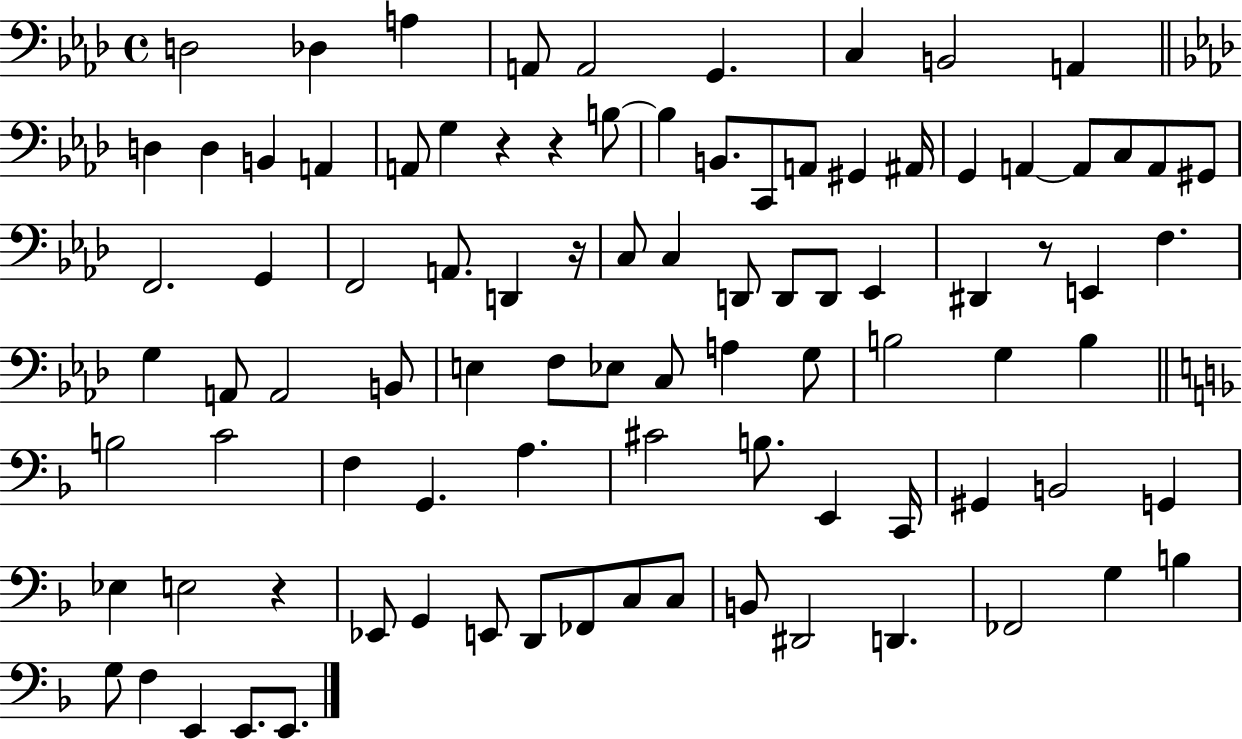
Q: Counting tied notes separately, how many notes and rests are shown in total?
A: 92